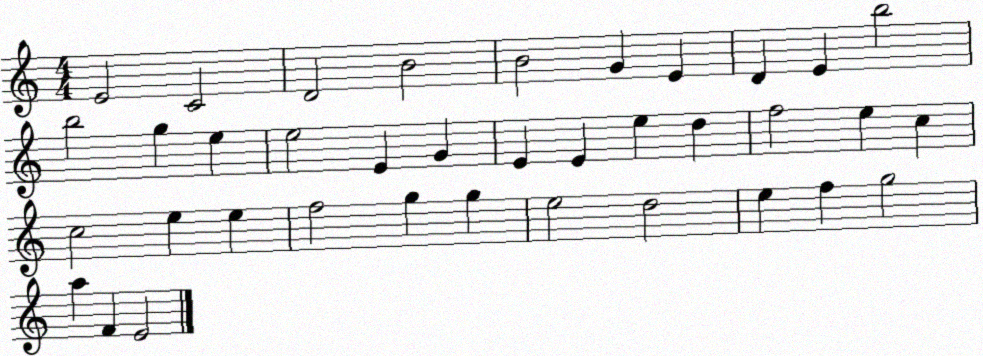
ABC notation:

X:1
T:
M:4/4
L:1/8
K:C
E4 C4 | D4 B4 | B4 G2 E2 | D2 E2 b4 |
b4 g2 e2 | e4 E2 G2 | E2 E2 e2 d2 | f4 e2 c2 |
c4 e2 e2 | f4 g2 g2 | e4 d4 | e2 f2 g4 |
a2 F2 E4 |]